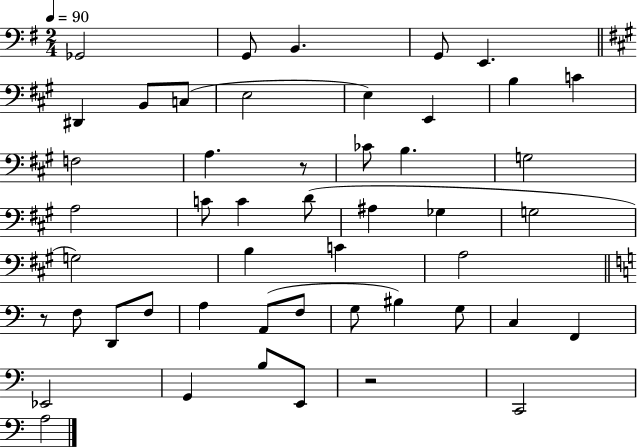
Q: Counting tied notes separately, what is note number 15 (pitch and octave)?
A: A3